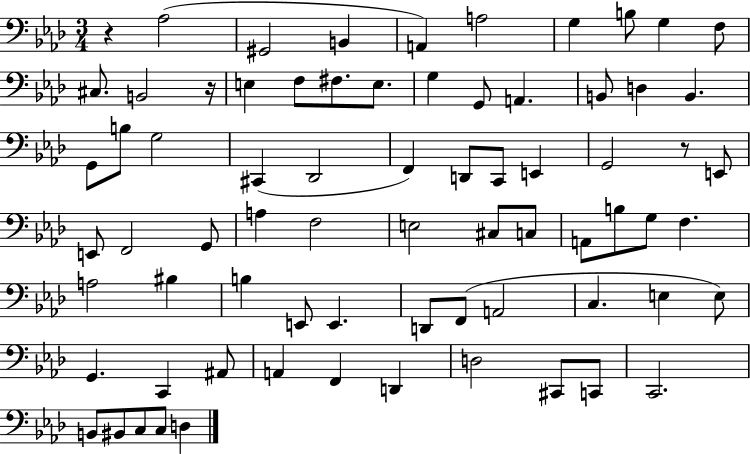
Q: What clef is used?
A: bass